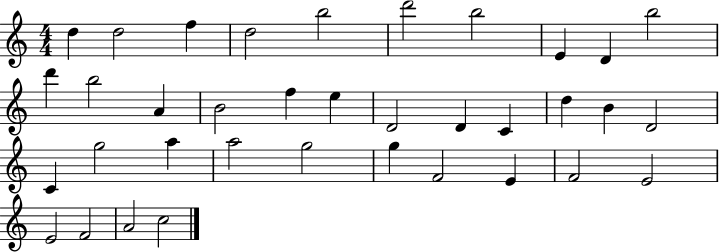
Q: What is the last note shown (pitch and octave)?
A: C5